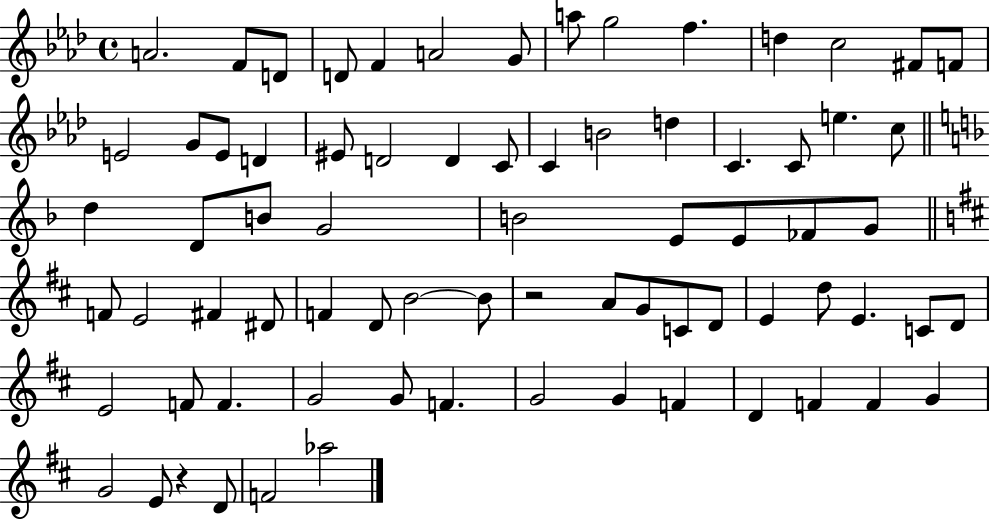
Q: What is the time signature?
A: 4/4